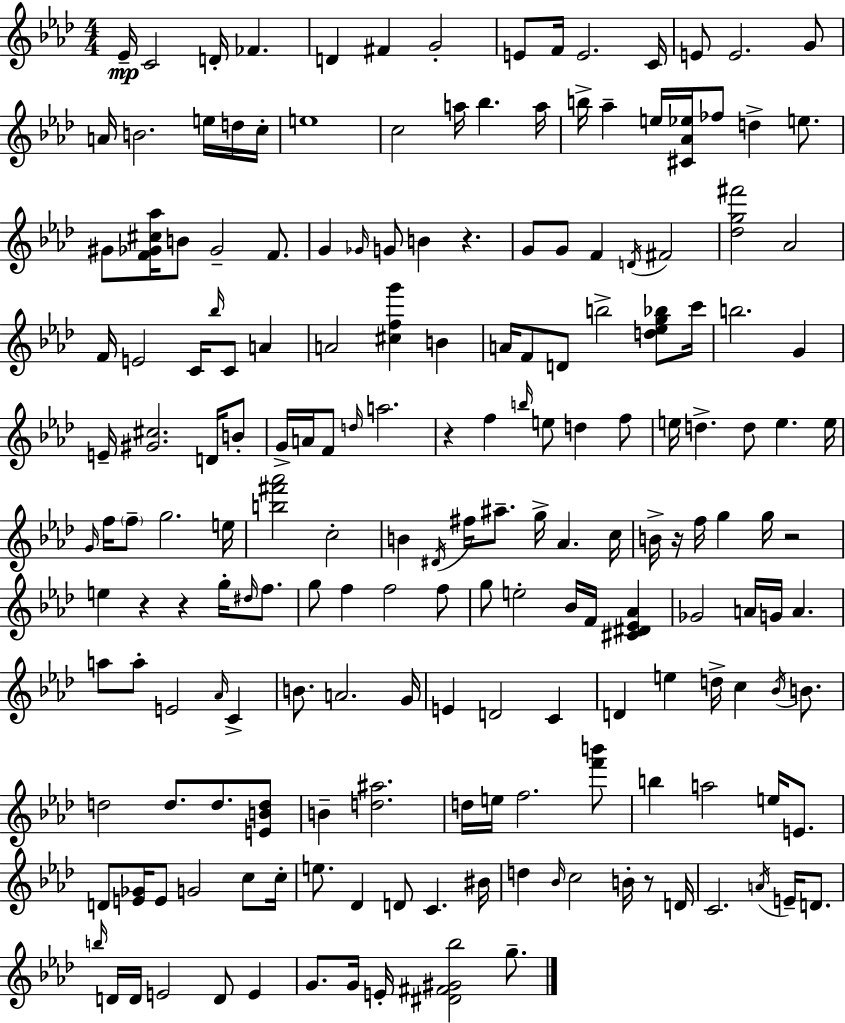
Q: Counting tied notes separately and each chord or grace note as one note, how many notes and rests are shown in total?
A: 187